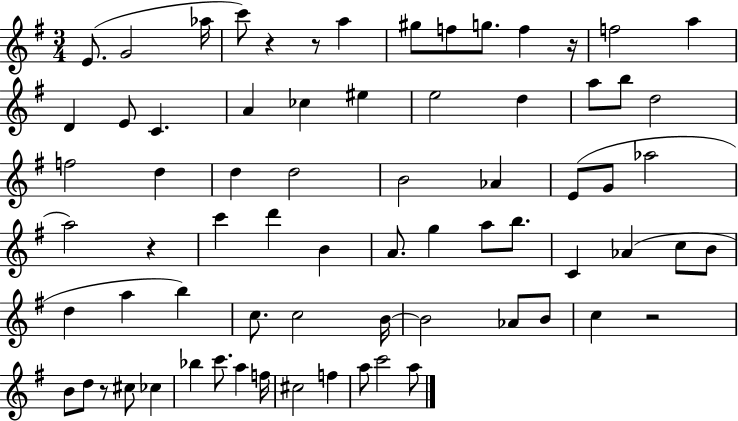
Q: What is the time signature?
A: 3/4